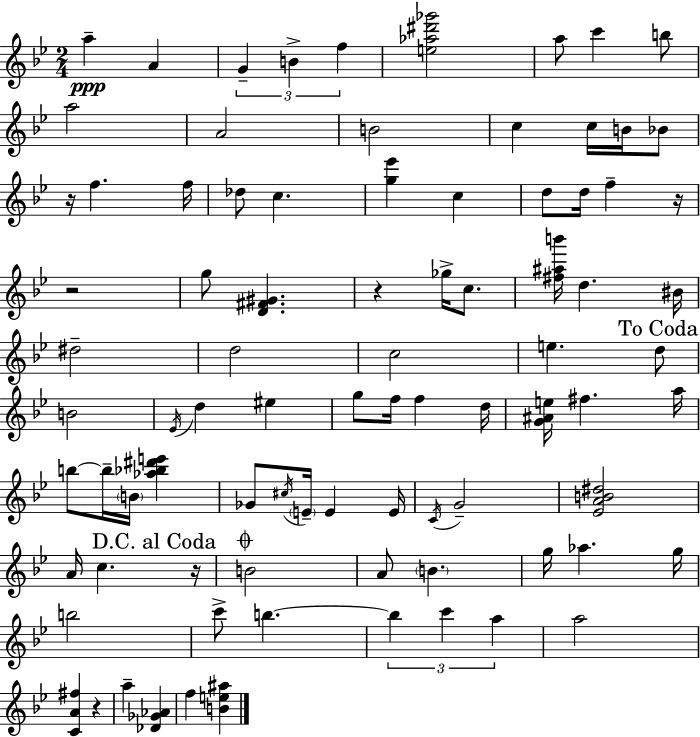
A5/q A4/q 3(G4/q B4/q F5/q) [E5,Ab5,D#6,Gb6]/h A5/e C6/q B5/e A5/h A4/h B4/h C5/q C5/s B4/s Bb4/e R/s F5/q. F5/s Db5/e C5/q. [G5,Eb6]/q C5/q D5/e D5/s F5/q R/s R/h G5/e [D4,F#4,G#4]/q. R/q Gb5/s C5/e. [F#5,A#5,B6]/s D5/q. B#4/s D#5/h D5/h C5/h E5/q. D5/e B4/h {Eb4/s} D5/q E#5/q G5/e F5/s F5/q D5/s [G4,A#4,E5]/s F#5/q. A5/s B5/e B5/s B4/s [Ab5,Bb5,D#6,E6]/q Gb4/e {C#5/s} E4/s E4/q E4/s {C4/s} G4/h [Eb4,A4,B4,D#5]/h A4/s C5/q. R/s B4/h A4/e B4/q. G5/s Ab5/q. G5/s B5/h C6/e B5/q. 3(B5/q C6/q A5/q) A5/h [C4,A4,F#5]/q R/q A5/q [Db4,Gb4,Ab4]/q F5/q [B4,E5,A#5]/q